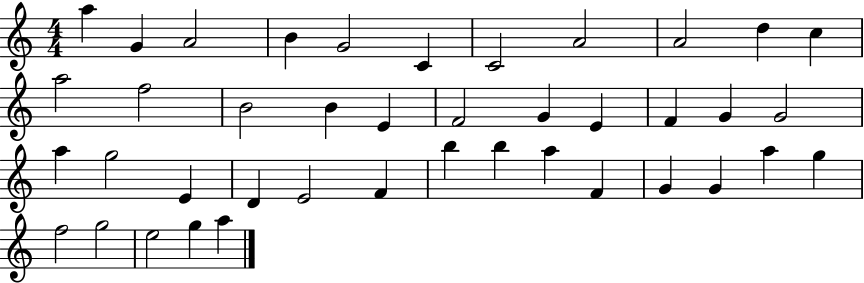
{
  \clef treble
  \numericTimeSignature
  \time 4/4
  \key c \major
  a''4 g'4 a'2 | b'4 g'2 c'4 | c'2 a'2 | a'2 d''4 c''4 | \break a''2 f''2 | b'2 b'4 e'4 | f'2 g'4 e'4 | f'4 g'4 g'2 | \break a''4 g''2 e'4 | d'4 e'2 f'4 | b''4 b''4 a''4 f'4 | g'4 g'4 a''4 g''4 | \break f''2 g''2 | e''2 g''4 a''4 | \bar "|."
}